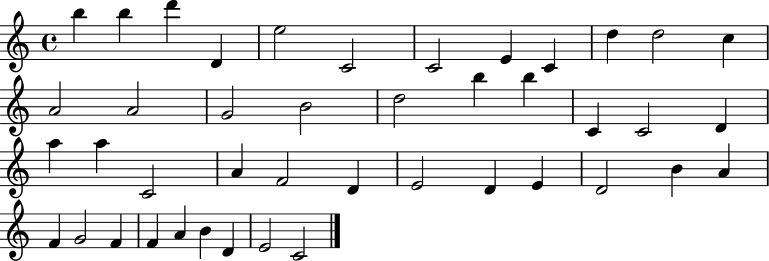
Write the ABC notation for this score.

X:1
T:
M:C
L:1/8
K:C
b2 b2 d'2 D2 | e4 C4 | C4 E2 C2 | d2 d4 c2 |
A4 A4 | G4 B4 | d4 b2 b2 | C2 C4 D2 |
a2 a2 C4 | A2 F4 D2 | E4 D2 E2 | D4 B2 A2 |
F2 G4 F2 | F2 A2 B2 D2 | E4 C4 |]